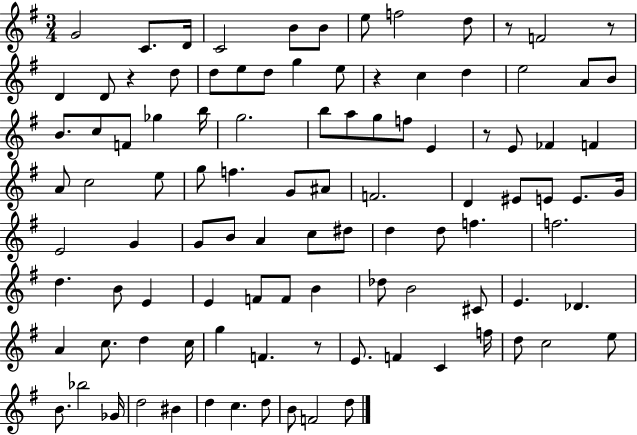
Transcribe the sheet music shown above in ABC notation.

X:1
T:
M:3/4
L:1/8
K:G
G4 C3/2 D/2 | C4 B B | e =f4 d | z =F4 z |
D2 D z2 d | d e d g2 e | z2 c2 d2 | e4 A B |
B3/2 c =F _g2 b/2 | g6 | b a g =f E2 | z E _F2 =F2 |
A c4 e | g =f3 G ^A | =F6 | D2 ^E =E =E3/2 G/2 |
E4 G2 | G B A2 c ^d | d2 d =f3 | =f6 |
d3 B E2 | E2 =F =F B2 | _d B4 ^C | E3 _D3 |
A2 c3/2 d2 c/2 | g2 =F3 z | E3/2 =F2 C2 =f/2 | d c4 e |
B3/2 _b4 _G/2 | d4 ^B2 | d2 c3 d | B =F4 d |]